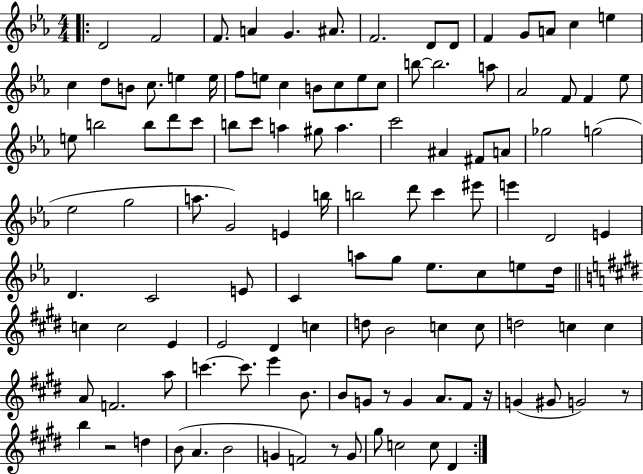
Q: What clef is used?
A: treble